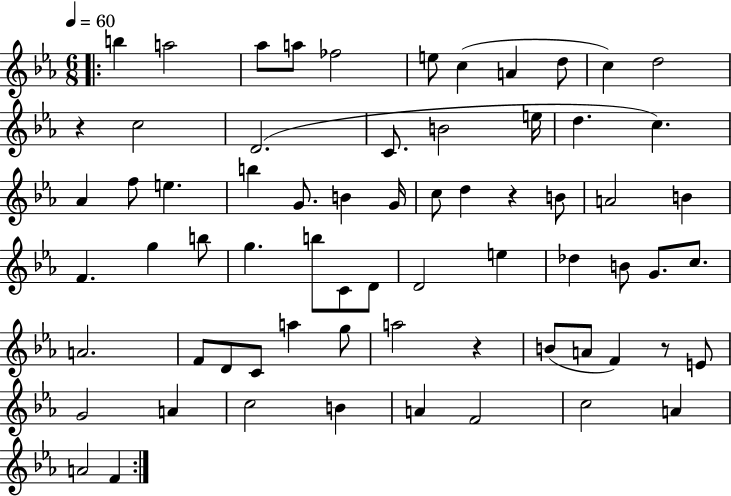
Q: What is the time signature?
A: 6/8